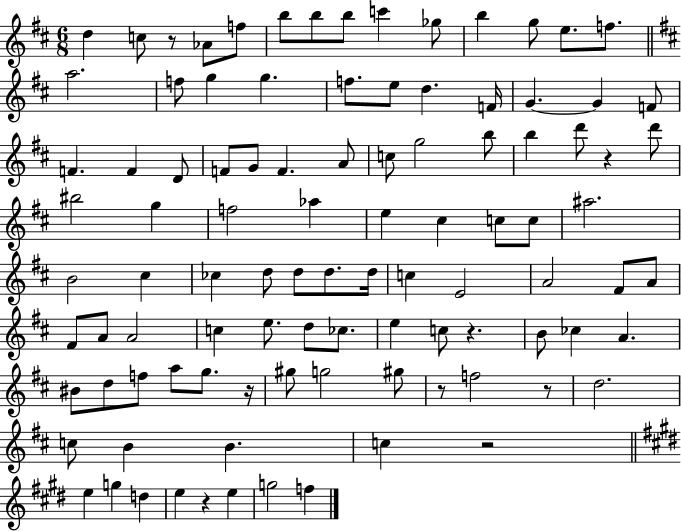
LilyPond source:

{
  \clef treble
  \numericTimeSignature
  \time 6/8
  \key d \major
  d''4 c''8 r8 aes'8 f''8 | b''8 b''8 b''8 c'''4 ges''8 | b''4 g''8 e''8. f''8. | \bar "||" \break \key d \major a''2. | f''8 g''4 g''4. | f''8. e''8 d''4. f'16 | g'4.~ g'4 f'8 | \break f'4. f'4 d'8 | f'8 g'8 f'4. a'8 | c''8 g''2 b''8 | b''4 d'''8 r4 d'''8 | \break bis''2 g''4 | f''2 aes''4 | e''4 cis''4 c''8 c''8 | ais''2. | \break b'2 cis''4 | ces''4 d''8 d''8 d''8. d''16 | c''4 e'2 | a'2 fis'8 a'8 | \break fis'8 a'8 a'2 | c''4 e''8. d''8 ces''8. | e''4 c''8 r4. | b'8 ces''4 a'4. | \break bis'8 d''8 f''8 a''8 g''8. r16 | gis''8 g''2 gis''8 | r8 f''2 r8 | d''2. | \break c''8 b'4 b'4. | c''4 r2 | \bar "||" \break \key e \major e''4 g''4 d''4 | e''4 r4 e''4 | g''2 f''4 | \bar "|."
}